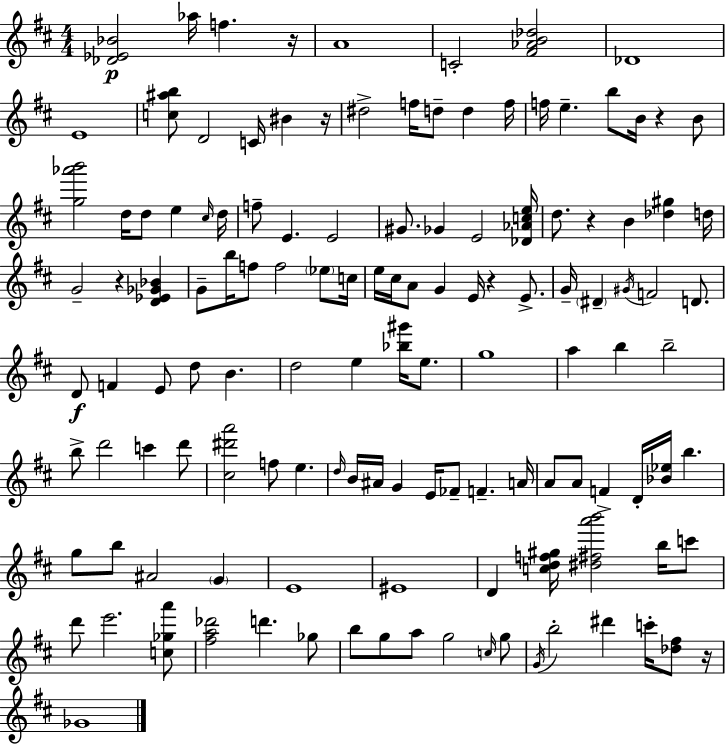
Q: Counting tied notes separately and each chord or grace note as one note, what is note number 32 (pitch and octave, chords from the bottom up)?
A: G#4